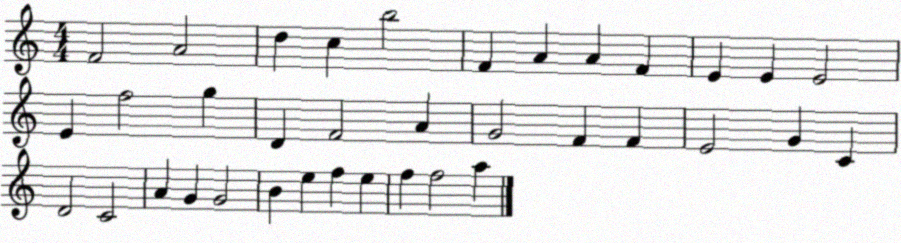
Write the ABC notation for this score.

X:1
T:
M:4/4
L:1/8
K:C
F4 A4 | d2 c2 b4 | F2 A2 A2 F2 | E2 E2 E4 |
E2 f4 g2 | D2 F4 A2 | G4 F2 F2 | E4 G2 C2 |
D4 C4 | A2 G2 G4 | B2 e2 f2 e2 | f2 f4 a2 |]